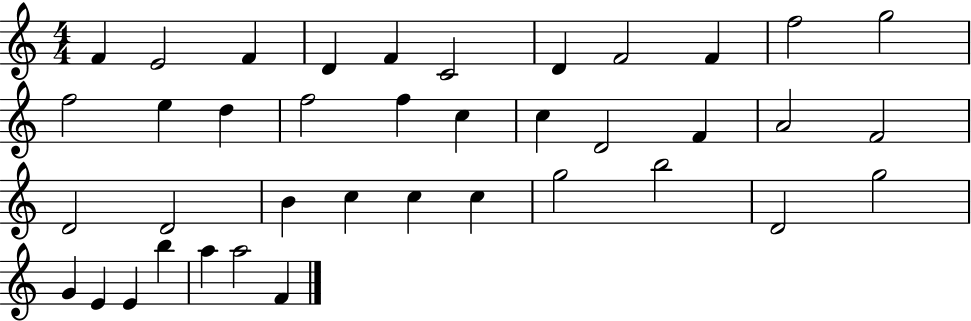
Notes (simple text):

F4/q E4/h F4/q D4/q F4/q C4/h D4/q F4/h F4/q F5/h G5/h F5/h E5/q D5/q F5/h F5/q C5/q C5/q D4/h F4/q A4/h F4/h D4/h D4/h B4/q C5/q C5/q C5/q G5/h B5/h D4/h G5/h G4/q E4/q E4/q B5/q A5/q A5/h F4/q